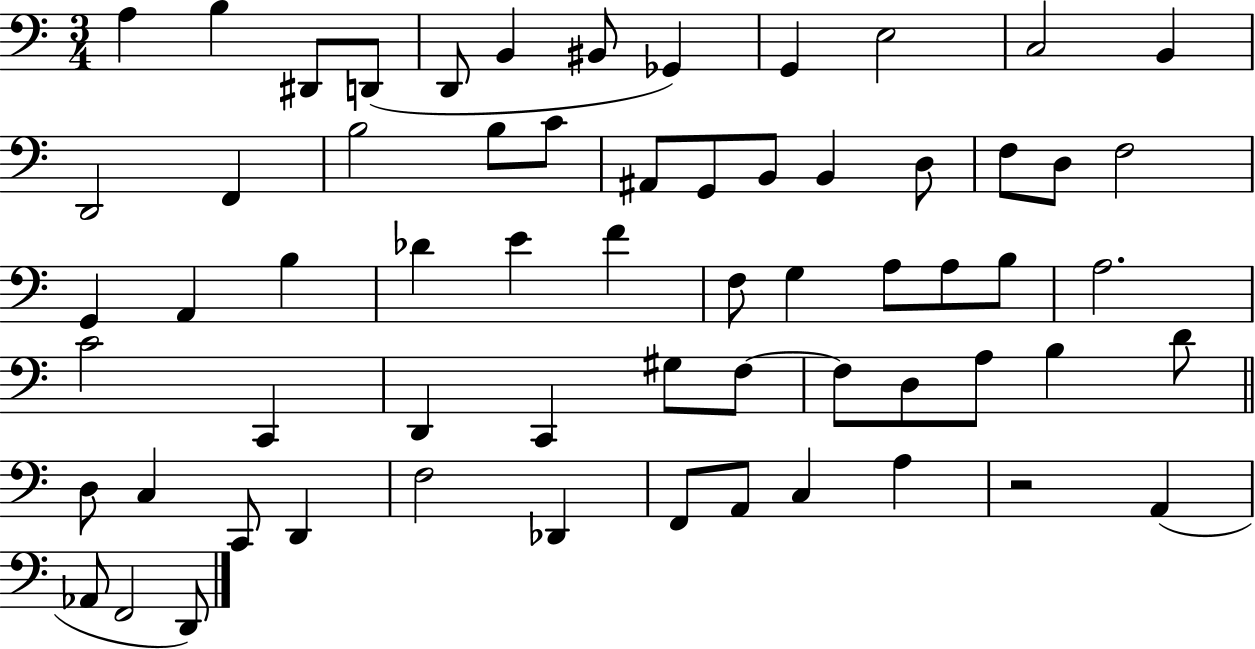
A3/q B3/q D#2/e D2/e D2/e B2/q B#2/e Gb2/q G2/q E3/h C3/h B2/q D2/h F2/q B3/h B3/e C4/e A#2/e G2/e B2/e B2/q D3/e F3/e D3/e F3/h G2/q A2/q B3/q Db4/q E4/q F4/q F3/e G3/q A3/e A3/e B3/e A3/h. C4/h C2/q D2/q C2/q G#3/e F3/e F3/e D3/e A3/e B3/q D4/e D3/e C3/q C2/e D2/q F3/h Db2/q F2/e A2/e C3/q A3/q R/h A2/q Ab2/e F2/h D2/e